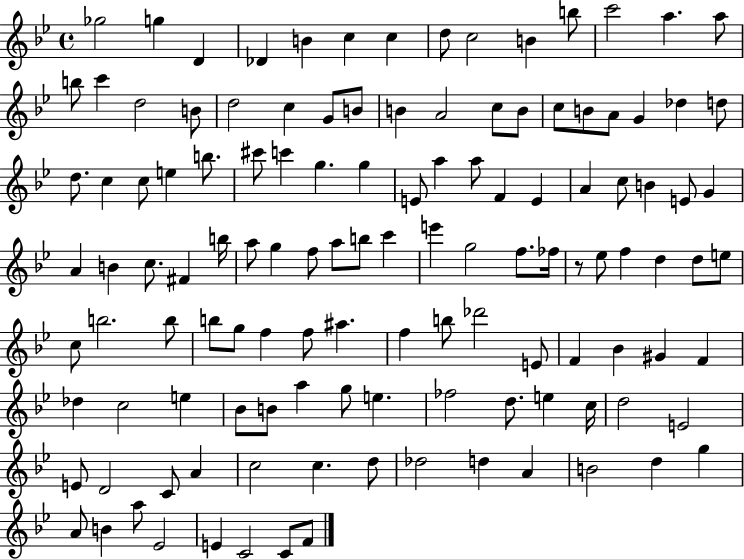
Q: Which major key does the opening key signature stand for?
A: Bb major